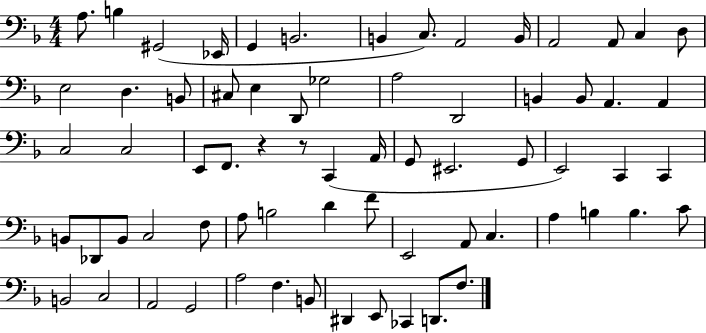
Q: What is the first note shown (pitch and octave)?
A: A3